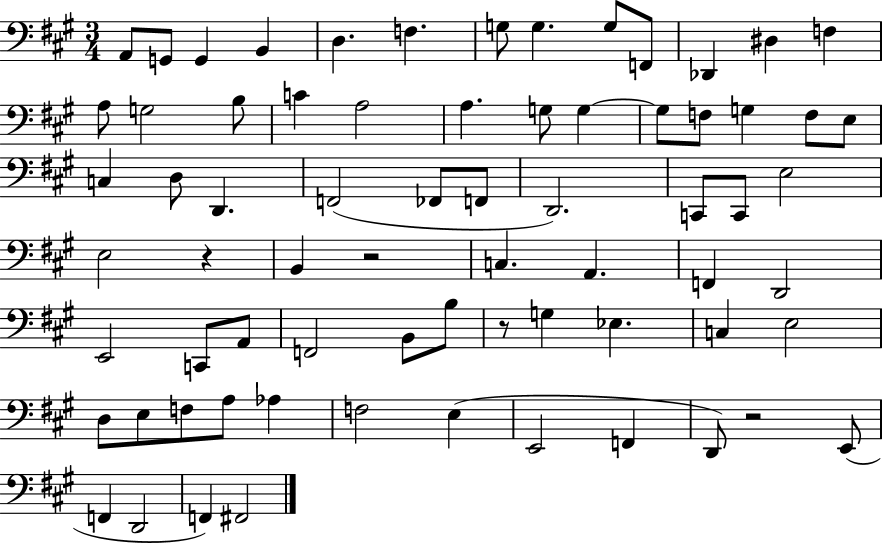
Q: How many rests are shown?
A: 4